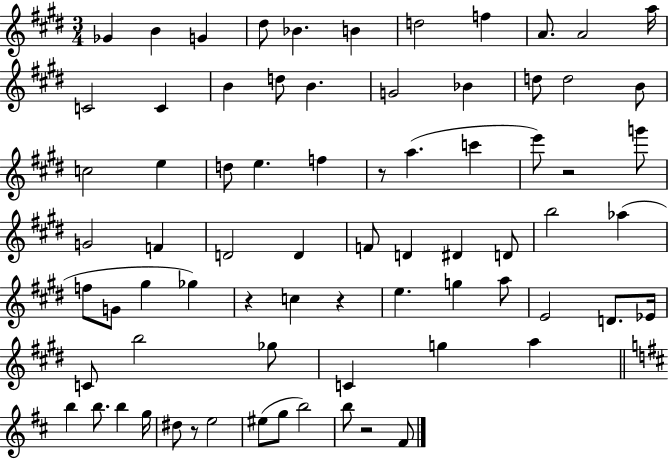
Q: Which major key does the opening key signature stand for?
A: E major